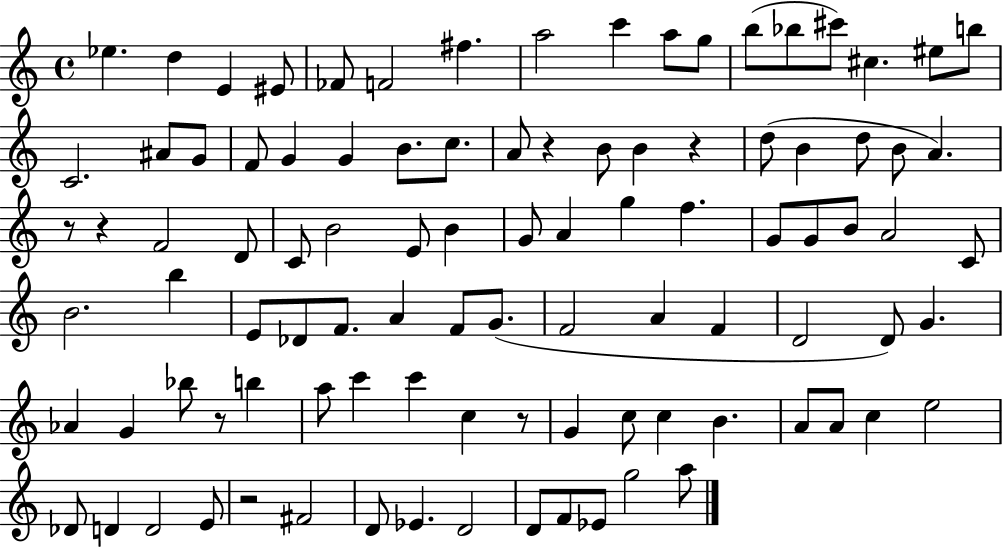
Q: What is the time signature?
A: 4/4